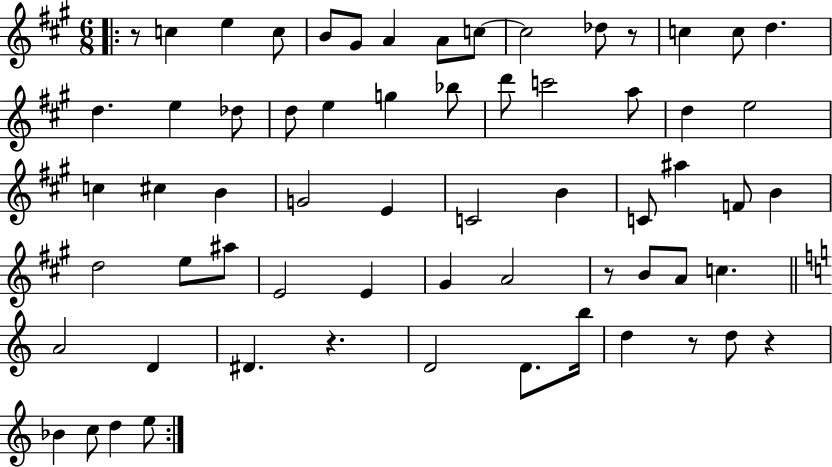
R/e C5/q E5/q C5/e B4/e G#4/e A4/q A4/e C5/e C5/h Db5/e R/e C5/q C5/e D5/q. D5/q. E5/q Db5/e D5/e E5/q G5/q Bb5/e D6/e C6/h A5/e D5/q E5/h C5/q C#5/q B4/q G4/h E4/q C4/h B4/q C4/e A#5/q F4/e B4/q D5/h E5/e A#5/e E4/h E4/q G#4/q A4/h R/e B4/e A4/e C5/q. A4/h D4/q D#4/q. R/q. D4/h D4/e. B5/s D5/q R/e D5/e R/q Bb4/q C5/e D5/q E5/e